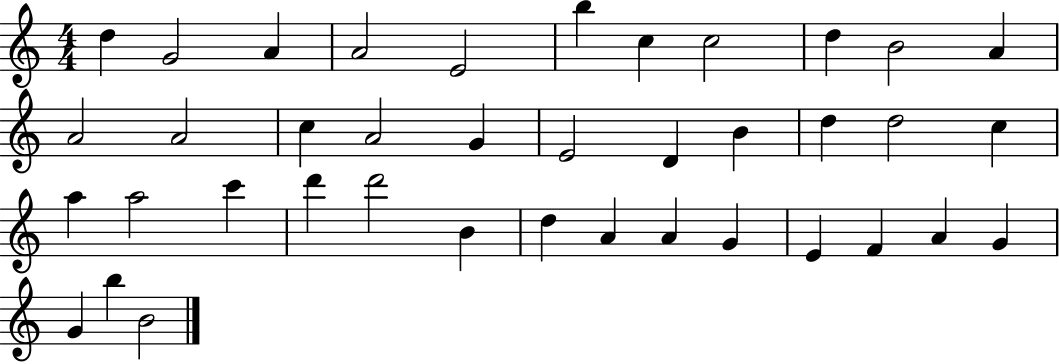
{
  \clef treble
  \numericTimeSignature
  \time 4/4
  \key c \major
  d''4 g'2 a'4 | a'2 e'2 | b''4 c''4 c''2 | d''4 b'2 a'4 | \break a'2 a'2 | c''4 a'2 g'4 | e'2 d'4 b'4 | d''4 d''2 c''4 | \break a''4 a''2 c'''4 | d'''4 d'''2 b'4 | d''4 a'4 a'4 g'4 | e'4 f'4 a'4 g'4 | \break g'4 b''4 b'2 | \bar "|."
}